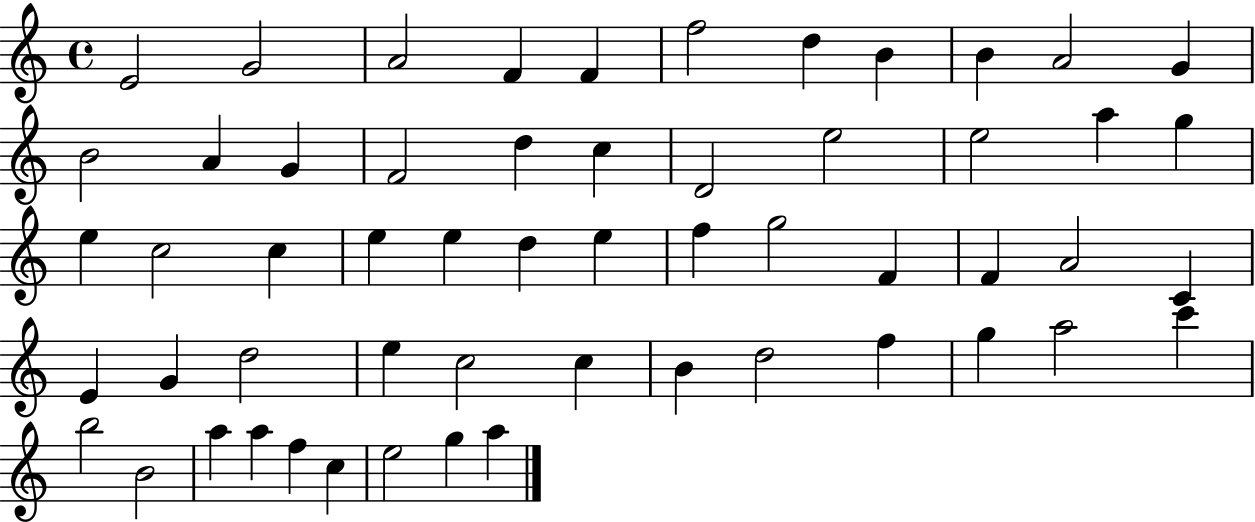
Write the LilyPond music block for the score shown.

{
  \clef treble
  \time 4/4
  \defaultTimeSignature
  \key c \major
  e'2 g'2 | a'2 f'4 f'4 | f''2 d''4 b'4 | b'4 a'2 g'4 | \break b'2 a'4 g'4 | f'2 d''4 c''4 | d'2 e''2 | e''2 a''4 g''4 | \break e''4 c''2 c''4 | e''4 e''4 d''4 e''4 | f''4 g''2 f'4 | f'4 a'2 c'4 | \break e'4 g'4 d''2 | e''4 c''2 c''4 | b'4 d''2 f''4 | g''4 a''2 c'''4 | \break b''2 b'2 | a''4 a''4 f''4 c''4 | e''2 g''4 a''4 | \bar "|."
}